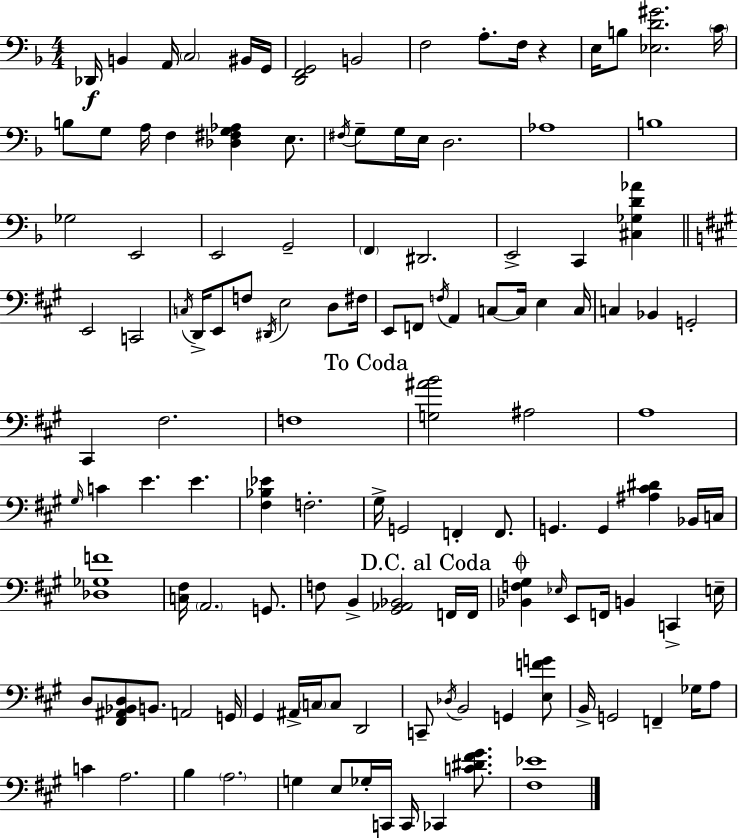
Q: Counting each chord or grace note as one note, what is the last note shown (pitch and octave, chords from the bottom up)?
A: [F#3,Eb4]